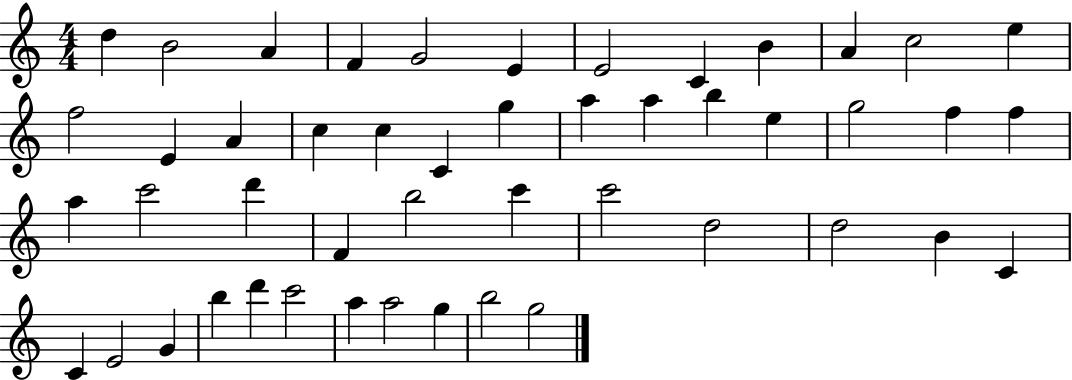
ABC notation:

X:1
T:
M:4/4
L:1/8
K:C
d2 B4 A2 | F2 G4 E2 | E4 C2 B2 | A2 c4 e2 |
f4 E2 A2 | c2 c2 C2 g2 | a2 a2 b2 e2 | g4 f2 f2 |
a2 c'4 d'2 | F2 b4 c'2 | c'4 d4 | d4 B2 C2 |
C2 E4 G2 | b2 d'2 c'4 | a2 a4 g2 | b4 g4 |]